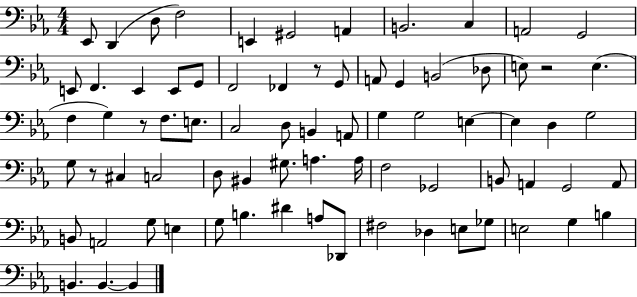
X:1
T:
M:4/4
L:1/8
K:Eb clef=bass
E,, (D,,2 D, F,4) | =E,,2 ^G,,4 =A,,2 | =B,,6 C,2 | =A,,4 G,,4 |
=E,, F,,3 =E,,2 =E,, G,, | F,,4 _F,,2 z G,, | =A,, G,,2 (=B,,4 _D, | =E,) z4 (=E,3 |
F,2 G,2) z F,3/2 =E,3/2 | C,4 D, =B,,2 =A,, | G,2 G,4 =E,2- | =E,2 D,2 G,4 |
G, z ^C,2 =C,4 | D, ^B,,2 ^G,3/2 =A,3 =A,/2 | F,4 _G,,4 | =B,, =A,,2 G,,4 =A,, |
=B,, =A,,4 G, =E,2 | G, =B,3 ^D2 =A, _D,, | ^F,4 _D,2 =E, _G, | =E,4 G,2 =B,2 |
=B,,3 =B,,3- =B,,2 |]